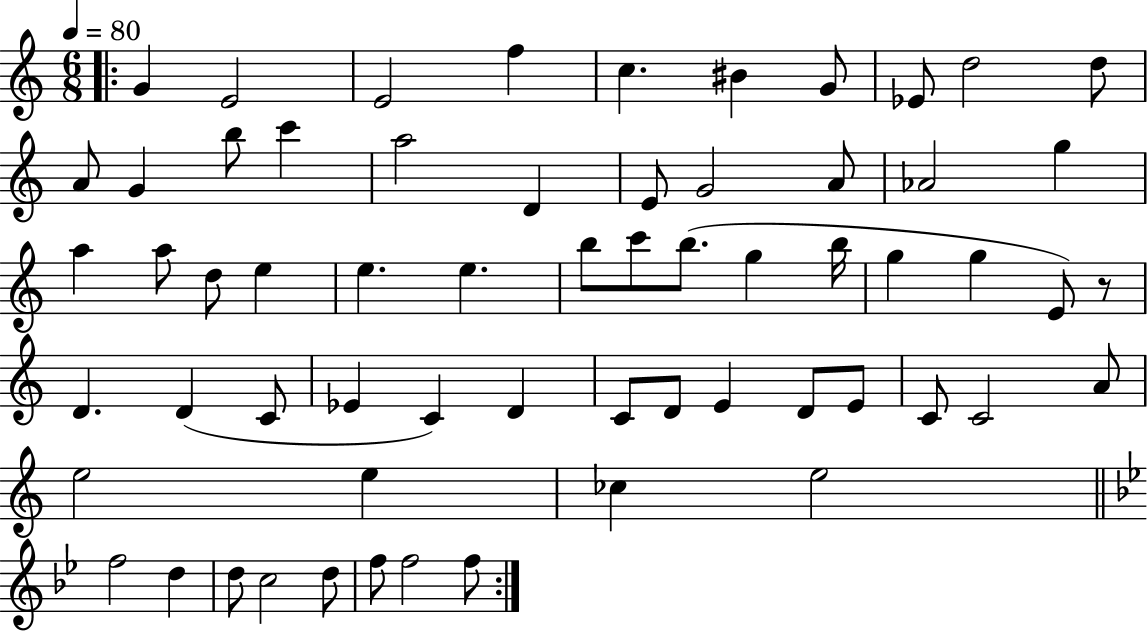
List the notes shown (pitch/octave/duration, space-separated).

G4/q E4/h E4/h F5/q C5/q. B#4/q G4/e Eb4/e D5/h D5/e A4/e G4/q B5/e C6/q A5/h D4/q E4/e G4/h A4/e Ab4/h G5/q A5/q A5/e D5/e E5/q E5/q. E5/q. B5/e C6/e B5/e. G5/q B5/s G5/q G5/q E4/e R/e D4/q. D4/q C4/e Eb4/q C4/q D4/q C4/e D4/e E4/q D4/e E4/e C4/e C4/h A4/e E5/h E5/q Cb5/q E5/h F5/h D5/q D5/e C5/h D5/e F5/e F5/h F5/e